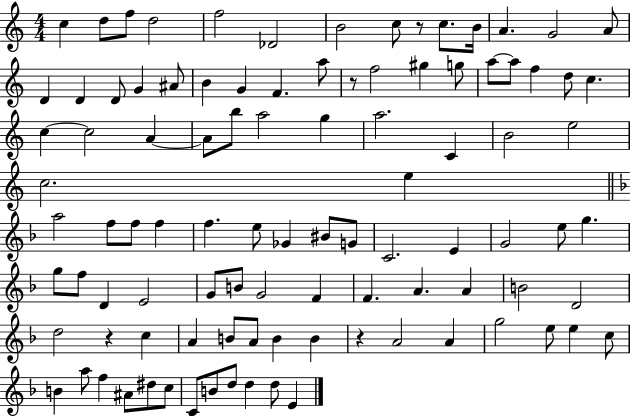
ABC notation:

X:1
T:
M:4/4
L:1/8
K:C
c2 d f d4 | f4 _D4 | B4 c z c3/2 B/2 | A3 G4 A |
D2 D2 D G2 ^A | B2 G2 F3 a | z f4 ^g2 =g | a- a f2 d c3 |
c2- c4 A2- | A b a4 g2 | a6 C2 | B4 e4 |
c6 e2 ||
K:F
a4 f f f2 | f3 e _G2 ^B =G | C6 E2 | G4 e g3 |
g f D2 E4 | G =B G4 F2 | F3 A3 A2 | =B4 D4 |
d4 z2 c2 | A2 =B A =B2 =B2 | z2 A4 A2 | g4 e e2 c |
=B2 a f2 ^A ^d c | C =B d d2 d E2 |]